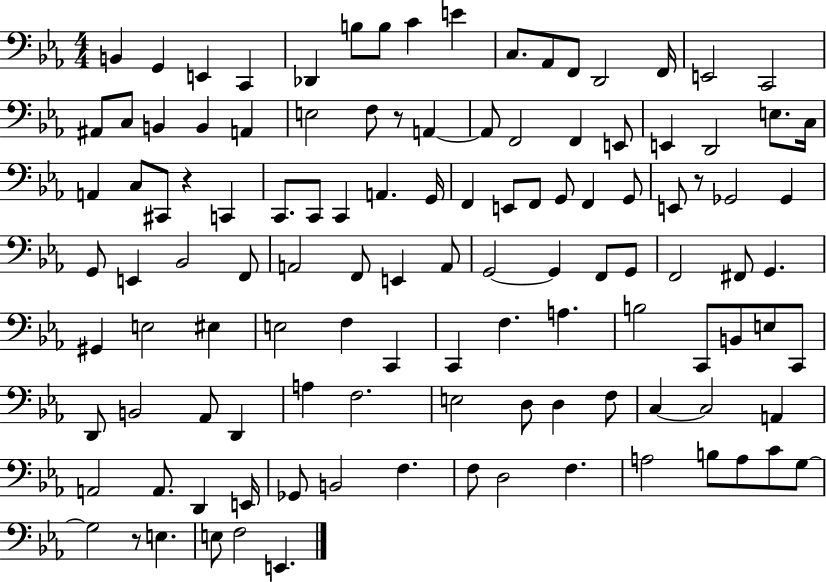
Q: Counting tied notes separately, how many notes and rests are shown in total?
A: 116